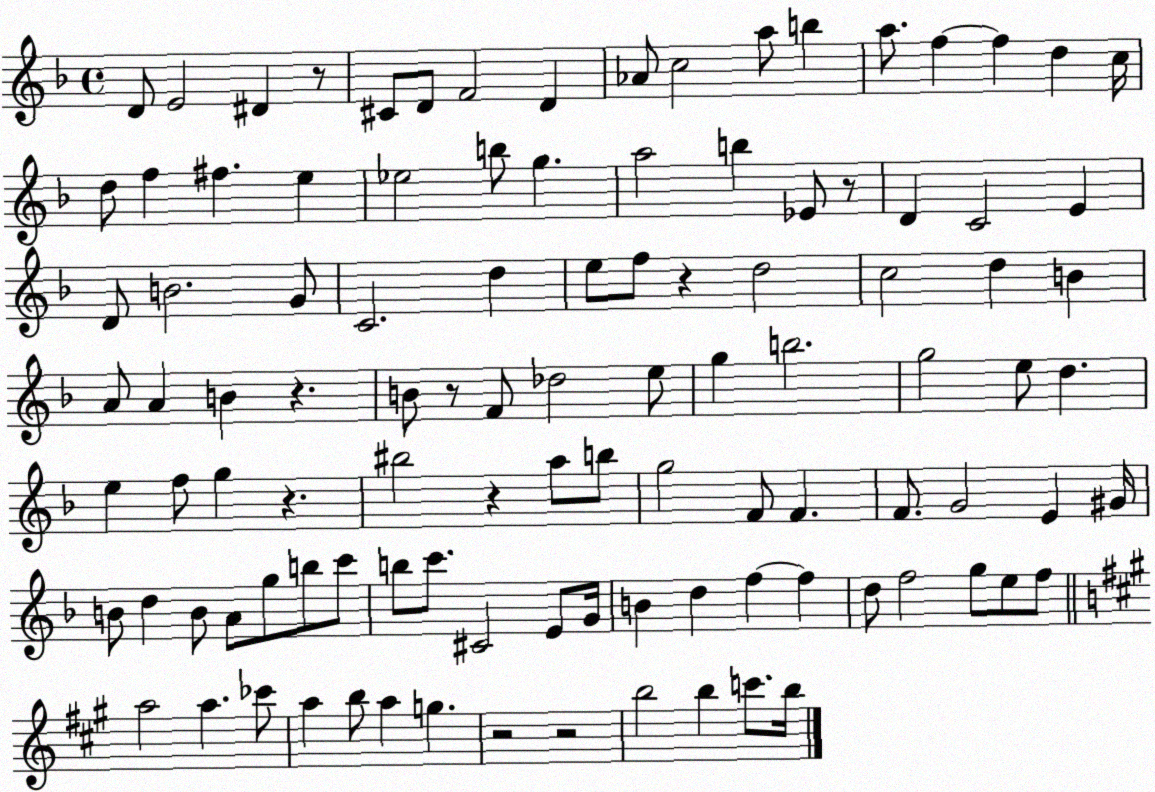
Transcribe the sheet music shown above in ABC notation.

X:1
T:
M:C
L:1/8
K:F
D E4 ^D2 z | ^C D F4 D2 | _A c4 =a =b2 | a3/2 f2- f2 d2 c/2 |
d f2 ^f3 e2 | _e4 =b g3 | a4 =b2 _E z | D2 C4 E2 |
D =B6 G | C6 d2 | e f z2 d4 | c4 d2 =B2 |
A A2 =B2 z3 | =B z F _d4 e | g2 =b6 | g4 e d3 |
e2 f g2 z3 | ^b4 z2 a =b | g4 F F3 | F3/2 G4 E2 ^G/2 |
=B d2 =B A g =b c' | =b c'3/2 ^C4 E G/2 | =B2 d2 f2- f2 | d f4 g e f ||
K:A
a4 a3 _c' | a2 b a2 =g3 | z4 z4 | b4 b2 =c'3/2 b/2 |]